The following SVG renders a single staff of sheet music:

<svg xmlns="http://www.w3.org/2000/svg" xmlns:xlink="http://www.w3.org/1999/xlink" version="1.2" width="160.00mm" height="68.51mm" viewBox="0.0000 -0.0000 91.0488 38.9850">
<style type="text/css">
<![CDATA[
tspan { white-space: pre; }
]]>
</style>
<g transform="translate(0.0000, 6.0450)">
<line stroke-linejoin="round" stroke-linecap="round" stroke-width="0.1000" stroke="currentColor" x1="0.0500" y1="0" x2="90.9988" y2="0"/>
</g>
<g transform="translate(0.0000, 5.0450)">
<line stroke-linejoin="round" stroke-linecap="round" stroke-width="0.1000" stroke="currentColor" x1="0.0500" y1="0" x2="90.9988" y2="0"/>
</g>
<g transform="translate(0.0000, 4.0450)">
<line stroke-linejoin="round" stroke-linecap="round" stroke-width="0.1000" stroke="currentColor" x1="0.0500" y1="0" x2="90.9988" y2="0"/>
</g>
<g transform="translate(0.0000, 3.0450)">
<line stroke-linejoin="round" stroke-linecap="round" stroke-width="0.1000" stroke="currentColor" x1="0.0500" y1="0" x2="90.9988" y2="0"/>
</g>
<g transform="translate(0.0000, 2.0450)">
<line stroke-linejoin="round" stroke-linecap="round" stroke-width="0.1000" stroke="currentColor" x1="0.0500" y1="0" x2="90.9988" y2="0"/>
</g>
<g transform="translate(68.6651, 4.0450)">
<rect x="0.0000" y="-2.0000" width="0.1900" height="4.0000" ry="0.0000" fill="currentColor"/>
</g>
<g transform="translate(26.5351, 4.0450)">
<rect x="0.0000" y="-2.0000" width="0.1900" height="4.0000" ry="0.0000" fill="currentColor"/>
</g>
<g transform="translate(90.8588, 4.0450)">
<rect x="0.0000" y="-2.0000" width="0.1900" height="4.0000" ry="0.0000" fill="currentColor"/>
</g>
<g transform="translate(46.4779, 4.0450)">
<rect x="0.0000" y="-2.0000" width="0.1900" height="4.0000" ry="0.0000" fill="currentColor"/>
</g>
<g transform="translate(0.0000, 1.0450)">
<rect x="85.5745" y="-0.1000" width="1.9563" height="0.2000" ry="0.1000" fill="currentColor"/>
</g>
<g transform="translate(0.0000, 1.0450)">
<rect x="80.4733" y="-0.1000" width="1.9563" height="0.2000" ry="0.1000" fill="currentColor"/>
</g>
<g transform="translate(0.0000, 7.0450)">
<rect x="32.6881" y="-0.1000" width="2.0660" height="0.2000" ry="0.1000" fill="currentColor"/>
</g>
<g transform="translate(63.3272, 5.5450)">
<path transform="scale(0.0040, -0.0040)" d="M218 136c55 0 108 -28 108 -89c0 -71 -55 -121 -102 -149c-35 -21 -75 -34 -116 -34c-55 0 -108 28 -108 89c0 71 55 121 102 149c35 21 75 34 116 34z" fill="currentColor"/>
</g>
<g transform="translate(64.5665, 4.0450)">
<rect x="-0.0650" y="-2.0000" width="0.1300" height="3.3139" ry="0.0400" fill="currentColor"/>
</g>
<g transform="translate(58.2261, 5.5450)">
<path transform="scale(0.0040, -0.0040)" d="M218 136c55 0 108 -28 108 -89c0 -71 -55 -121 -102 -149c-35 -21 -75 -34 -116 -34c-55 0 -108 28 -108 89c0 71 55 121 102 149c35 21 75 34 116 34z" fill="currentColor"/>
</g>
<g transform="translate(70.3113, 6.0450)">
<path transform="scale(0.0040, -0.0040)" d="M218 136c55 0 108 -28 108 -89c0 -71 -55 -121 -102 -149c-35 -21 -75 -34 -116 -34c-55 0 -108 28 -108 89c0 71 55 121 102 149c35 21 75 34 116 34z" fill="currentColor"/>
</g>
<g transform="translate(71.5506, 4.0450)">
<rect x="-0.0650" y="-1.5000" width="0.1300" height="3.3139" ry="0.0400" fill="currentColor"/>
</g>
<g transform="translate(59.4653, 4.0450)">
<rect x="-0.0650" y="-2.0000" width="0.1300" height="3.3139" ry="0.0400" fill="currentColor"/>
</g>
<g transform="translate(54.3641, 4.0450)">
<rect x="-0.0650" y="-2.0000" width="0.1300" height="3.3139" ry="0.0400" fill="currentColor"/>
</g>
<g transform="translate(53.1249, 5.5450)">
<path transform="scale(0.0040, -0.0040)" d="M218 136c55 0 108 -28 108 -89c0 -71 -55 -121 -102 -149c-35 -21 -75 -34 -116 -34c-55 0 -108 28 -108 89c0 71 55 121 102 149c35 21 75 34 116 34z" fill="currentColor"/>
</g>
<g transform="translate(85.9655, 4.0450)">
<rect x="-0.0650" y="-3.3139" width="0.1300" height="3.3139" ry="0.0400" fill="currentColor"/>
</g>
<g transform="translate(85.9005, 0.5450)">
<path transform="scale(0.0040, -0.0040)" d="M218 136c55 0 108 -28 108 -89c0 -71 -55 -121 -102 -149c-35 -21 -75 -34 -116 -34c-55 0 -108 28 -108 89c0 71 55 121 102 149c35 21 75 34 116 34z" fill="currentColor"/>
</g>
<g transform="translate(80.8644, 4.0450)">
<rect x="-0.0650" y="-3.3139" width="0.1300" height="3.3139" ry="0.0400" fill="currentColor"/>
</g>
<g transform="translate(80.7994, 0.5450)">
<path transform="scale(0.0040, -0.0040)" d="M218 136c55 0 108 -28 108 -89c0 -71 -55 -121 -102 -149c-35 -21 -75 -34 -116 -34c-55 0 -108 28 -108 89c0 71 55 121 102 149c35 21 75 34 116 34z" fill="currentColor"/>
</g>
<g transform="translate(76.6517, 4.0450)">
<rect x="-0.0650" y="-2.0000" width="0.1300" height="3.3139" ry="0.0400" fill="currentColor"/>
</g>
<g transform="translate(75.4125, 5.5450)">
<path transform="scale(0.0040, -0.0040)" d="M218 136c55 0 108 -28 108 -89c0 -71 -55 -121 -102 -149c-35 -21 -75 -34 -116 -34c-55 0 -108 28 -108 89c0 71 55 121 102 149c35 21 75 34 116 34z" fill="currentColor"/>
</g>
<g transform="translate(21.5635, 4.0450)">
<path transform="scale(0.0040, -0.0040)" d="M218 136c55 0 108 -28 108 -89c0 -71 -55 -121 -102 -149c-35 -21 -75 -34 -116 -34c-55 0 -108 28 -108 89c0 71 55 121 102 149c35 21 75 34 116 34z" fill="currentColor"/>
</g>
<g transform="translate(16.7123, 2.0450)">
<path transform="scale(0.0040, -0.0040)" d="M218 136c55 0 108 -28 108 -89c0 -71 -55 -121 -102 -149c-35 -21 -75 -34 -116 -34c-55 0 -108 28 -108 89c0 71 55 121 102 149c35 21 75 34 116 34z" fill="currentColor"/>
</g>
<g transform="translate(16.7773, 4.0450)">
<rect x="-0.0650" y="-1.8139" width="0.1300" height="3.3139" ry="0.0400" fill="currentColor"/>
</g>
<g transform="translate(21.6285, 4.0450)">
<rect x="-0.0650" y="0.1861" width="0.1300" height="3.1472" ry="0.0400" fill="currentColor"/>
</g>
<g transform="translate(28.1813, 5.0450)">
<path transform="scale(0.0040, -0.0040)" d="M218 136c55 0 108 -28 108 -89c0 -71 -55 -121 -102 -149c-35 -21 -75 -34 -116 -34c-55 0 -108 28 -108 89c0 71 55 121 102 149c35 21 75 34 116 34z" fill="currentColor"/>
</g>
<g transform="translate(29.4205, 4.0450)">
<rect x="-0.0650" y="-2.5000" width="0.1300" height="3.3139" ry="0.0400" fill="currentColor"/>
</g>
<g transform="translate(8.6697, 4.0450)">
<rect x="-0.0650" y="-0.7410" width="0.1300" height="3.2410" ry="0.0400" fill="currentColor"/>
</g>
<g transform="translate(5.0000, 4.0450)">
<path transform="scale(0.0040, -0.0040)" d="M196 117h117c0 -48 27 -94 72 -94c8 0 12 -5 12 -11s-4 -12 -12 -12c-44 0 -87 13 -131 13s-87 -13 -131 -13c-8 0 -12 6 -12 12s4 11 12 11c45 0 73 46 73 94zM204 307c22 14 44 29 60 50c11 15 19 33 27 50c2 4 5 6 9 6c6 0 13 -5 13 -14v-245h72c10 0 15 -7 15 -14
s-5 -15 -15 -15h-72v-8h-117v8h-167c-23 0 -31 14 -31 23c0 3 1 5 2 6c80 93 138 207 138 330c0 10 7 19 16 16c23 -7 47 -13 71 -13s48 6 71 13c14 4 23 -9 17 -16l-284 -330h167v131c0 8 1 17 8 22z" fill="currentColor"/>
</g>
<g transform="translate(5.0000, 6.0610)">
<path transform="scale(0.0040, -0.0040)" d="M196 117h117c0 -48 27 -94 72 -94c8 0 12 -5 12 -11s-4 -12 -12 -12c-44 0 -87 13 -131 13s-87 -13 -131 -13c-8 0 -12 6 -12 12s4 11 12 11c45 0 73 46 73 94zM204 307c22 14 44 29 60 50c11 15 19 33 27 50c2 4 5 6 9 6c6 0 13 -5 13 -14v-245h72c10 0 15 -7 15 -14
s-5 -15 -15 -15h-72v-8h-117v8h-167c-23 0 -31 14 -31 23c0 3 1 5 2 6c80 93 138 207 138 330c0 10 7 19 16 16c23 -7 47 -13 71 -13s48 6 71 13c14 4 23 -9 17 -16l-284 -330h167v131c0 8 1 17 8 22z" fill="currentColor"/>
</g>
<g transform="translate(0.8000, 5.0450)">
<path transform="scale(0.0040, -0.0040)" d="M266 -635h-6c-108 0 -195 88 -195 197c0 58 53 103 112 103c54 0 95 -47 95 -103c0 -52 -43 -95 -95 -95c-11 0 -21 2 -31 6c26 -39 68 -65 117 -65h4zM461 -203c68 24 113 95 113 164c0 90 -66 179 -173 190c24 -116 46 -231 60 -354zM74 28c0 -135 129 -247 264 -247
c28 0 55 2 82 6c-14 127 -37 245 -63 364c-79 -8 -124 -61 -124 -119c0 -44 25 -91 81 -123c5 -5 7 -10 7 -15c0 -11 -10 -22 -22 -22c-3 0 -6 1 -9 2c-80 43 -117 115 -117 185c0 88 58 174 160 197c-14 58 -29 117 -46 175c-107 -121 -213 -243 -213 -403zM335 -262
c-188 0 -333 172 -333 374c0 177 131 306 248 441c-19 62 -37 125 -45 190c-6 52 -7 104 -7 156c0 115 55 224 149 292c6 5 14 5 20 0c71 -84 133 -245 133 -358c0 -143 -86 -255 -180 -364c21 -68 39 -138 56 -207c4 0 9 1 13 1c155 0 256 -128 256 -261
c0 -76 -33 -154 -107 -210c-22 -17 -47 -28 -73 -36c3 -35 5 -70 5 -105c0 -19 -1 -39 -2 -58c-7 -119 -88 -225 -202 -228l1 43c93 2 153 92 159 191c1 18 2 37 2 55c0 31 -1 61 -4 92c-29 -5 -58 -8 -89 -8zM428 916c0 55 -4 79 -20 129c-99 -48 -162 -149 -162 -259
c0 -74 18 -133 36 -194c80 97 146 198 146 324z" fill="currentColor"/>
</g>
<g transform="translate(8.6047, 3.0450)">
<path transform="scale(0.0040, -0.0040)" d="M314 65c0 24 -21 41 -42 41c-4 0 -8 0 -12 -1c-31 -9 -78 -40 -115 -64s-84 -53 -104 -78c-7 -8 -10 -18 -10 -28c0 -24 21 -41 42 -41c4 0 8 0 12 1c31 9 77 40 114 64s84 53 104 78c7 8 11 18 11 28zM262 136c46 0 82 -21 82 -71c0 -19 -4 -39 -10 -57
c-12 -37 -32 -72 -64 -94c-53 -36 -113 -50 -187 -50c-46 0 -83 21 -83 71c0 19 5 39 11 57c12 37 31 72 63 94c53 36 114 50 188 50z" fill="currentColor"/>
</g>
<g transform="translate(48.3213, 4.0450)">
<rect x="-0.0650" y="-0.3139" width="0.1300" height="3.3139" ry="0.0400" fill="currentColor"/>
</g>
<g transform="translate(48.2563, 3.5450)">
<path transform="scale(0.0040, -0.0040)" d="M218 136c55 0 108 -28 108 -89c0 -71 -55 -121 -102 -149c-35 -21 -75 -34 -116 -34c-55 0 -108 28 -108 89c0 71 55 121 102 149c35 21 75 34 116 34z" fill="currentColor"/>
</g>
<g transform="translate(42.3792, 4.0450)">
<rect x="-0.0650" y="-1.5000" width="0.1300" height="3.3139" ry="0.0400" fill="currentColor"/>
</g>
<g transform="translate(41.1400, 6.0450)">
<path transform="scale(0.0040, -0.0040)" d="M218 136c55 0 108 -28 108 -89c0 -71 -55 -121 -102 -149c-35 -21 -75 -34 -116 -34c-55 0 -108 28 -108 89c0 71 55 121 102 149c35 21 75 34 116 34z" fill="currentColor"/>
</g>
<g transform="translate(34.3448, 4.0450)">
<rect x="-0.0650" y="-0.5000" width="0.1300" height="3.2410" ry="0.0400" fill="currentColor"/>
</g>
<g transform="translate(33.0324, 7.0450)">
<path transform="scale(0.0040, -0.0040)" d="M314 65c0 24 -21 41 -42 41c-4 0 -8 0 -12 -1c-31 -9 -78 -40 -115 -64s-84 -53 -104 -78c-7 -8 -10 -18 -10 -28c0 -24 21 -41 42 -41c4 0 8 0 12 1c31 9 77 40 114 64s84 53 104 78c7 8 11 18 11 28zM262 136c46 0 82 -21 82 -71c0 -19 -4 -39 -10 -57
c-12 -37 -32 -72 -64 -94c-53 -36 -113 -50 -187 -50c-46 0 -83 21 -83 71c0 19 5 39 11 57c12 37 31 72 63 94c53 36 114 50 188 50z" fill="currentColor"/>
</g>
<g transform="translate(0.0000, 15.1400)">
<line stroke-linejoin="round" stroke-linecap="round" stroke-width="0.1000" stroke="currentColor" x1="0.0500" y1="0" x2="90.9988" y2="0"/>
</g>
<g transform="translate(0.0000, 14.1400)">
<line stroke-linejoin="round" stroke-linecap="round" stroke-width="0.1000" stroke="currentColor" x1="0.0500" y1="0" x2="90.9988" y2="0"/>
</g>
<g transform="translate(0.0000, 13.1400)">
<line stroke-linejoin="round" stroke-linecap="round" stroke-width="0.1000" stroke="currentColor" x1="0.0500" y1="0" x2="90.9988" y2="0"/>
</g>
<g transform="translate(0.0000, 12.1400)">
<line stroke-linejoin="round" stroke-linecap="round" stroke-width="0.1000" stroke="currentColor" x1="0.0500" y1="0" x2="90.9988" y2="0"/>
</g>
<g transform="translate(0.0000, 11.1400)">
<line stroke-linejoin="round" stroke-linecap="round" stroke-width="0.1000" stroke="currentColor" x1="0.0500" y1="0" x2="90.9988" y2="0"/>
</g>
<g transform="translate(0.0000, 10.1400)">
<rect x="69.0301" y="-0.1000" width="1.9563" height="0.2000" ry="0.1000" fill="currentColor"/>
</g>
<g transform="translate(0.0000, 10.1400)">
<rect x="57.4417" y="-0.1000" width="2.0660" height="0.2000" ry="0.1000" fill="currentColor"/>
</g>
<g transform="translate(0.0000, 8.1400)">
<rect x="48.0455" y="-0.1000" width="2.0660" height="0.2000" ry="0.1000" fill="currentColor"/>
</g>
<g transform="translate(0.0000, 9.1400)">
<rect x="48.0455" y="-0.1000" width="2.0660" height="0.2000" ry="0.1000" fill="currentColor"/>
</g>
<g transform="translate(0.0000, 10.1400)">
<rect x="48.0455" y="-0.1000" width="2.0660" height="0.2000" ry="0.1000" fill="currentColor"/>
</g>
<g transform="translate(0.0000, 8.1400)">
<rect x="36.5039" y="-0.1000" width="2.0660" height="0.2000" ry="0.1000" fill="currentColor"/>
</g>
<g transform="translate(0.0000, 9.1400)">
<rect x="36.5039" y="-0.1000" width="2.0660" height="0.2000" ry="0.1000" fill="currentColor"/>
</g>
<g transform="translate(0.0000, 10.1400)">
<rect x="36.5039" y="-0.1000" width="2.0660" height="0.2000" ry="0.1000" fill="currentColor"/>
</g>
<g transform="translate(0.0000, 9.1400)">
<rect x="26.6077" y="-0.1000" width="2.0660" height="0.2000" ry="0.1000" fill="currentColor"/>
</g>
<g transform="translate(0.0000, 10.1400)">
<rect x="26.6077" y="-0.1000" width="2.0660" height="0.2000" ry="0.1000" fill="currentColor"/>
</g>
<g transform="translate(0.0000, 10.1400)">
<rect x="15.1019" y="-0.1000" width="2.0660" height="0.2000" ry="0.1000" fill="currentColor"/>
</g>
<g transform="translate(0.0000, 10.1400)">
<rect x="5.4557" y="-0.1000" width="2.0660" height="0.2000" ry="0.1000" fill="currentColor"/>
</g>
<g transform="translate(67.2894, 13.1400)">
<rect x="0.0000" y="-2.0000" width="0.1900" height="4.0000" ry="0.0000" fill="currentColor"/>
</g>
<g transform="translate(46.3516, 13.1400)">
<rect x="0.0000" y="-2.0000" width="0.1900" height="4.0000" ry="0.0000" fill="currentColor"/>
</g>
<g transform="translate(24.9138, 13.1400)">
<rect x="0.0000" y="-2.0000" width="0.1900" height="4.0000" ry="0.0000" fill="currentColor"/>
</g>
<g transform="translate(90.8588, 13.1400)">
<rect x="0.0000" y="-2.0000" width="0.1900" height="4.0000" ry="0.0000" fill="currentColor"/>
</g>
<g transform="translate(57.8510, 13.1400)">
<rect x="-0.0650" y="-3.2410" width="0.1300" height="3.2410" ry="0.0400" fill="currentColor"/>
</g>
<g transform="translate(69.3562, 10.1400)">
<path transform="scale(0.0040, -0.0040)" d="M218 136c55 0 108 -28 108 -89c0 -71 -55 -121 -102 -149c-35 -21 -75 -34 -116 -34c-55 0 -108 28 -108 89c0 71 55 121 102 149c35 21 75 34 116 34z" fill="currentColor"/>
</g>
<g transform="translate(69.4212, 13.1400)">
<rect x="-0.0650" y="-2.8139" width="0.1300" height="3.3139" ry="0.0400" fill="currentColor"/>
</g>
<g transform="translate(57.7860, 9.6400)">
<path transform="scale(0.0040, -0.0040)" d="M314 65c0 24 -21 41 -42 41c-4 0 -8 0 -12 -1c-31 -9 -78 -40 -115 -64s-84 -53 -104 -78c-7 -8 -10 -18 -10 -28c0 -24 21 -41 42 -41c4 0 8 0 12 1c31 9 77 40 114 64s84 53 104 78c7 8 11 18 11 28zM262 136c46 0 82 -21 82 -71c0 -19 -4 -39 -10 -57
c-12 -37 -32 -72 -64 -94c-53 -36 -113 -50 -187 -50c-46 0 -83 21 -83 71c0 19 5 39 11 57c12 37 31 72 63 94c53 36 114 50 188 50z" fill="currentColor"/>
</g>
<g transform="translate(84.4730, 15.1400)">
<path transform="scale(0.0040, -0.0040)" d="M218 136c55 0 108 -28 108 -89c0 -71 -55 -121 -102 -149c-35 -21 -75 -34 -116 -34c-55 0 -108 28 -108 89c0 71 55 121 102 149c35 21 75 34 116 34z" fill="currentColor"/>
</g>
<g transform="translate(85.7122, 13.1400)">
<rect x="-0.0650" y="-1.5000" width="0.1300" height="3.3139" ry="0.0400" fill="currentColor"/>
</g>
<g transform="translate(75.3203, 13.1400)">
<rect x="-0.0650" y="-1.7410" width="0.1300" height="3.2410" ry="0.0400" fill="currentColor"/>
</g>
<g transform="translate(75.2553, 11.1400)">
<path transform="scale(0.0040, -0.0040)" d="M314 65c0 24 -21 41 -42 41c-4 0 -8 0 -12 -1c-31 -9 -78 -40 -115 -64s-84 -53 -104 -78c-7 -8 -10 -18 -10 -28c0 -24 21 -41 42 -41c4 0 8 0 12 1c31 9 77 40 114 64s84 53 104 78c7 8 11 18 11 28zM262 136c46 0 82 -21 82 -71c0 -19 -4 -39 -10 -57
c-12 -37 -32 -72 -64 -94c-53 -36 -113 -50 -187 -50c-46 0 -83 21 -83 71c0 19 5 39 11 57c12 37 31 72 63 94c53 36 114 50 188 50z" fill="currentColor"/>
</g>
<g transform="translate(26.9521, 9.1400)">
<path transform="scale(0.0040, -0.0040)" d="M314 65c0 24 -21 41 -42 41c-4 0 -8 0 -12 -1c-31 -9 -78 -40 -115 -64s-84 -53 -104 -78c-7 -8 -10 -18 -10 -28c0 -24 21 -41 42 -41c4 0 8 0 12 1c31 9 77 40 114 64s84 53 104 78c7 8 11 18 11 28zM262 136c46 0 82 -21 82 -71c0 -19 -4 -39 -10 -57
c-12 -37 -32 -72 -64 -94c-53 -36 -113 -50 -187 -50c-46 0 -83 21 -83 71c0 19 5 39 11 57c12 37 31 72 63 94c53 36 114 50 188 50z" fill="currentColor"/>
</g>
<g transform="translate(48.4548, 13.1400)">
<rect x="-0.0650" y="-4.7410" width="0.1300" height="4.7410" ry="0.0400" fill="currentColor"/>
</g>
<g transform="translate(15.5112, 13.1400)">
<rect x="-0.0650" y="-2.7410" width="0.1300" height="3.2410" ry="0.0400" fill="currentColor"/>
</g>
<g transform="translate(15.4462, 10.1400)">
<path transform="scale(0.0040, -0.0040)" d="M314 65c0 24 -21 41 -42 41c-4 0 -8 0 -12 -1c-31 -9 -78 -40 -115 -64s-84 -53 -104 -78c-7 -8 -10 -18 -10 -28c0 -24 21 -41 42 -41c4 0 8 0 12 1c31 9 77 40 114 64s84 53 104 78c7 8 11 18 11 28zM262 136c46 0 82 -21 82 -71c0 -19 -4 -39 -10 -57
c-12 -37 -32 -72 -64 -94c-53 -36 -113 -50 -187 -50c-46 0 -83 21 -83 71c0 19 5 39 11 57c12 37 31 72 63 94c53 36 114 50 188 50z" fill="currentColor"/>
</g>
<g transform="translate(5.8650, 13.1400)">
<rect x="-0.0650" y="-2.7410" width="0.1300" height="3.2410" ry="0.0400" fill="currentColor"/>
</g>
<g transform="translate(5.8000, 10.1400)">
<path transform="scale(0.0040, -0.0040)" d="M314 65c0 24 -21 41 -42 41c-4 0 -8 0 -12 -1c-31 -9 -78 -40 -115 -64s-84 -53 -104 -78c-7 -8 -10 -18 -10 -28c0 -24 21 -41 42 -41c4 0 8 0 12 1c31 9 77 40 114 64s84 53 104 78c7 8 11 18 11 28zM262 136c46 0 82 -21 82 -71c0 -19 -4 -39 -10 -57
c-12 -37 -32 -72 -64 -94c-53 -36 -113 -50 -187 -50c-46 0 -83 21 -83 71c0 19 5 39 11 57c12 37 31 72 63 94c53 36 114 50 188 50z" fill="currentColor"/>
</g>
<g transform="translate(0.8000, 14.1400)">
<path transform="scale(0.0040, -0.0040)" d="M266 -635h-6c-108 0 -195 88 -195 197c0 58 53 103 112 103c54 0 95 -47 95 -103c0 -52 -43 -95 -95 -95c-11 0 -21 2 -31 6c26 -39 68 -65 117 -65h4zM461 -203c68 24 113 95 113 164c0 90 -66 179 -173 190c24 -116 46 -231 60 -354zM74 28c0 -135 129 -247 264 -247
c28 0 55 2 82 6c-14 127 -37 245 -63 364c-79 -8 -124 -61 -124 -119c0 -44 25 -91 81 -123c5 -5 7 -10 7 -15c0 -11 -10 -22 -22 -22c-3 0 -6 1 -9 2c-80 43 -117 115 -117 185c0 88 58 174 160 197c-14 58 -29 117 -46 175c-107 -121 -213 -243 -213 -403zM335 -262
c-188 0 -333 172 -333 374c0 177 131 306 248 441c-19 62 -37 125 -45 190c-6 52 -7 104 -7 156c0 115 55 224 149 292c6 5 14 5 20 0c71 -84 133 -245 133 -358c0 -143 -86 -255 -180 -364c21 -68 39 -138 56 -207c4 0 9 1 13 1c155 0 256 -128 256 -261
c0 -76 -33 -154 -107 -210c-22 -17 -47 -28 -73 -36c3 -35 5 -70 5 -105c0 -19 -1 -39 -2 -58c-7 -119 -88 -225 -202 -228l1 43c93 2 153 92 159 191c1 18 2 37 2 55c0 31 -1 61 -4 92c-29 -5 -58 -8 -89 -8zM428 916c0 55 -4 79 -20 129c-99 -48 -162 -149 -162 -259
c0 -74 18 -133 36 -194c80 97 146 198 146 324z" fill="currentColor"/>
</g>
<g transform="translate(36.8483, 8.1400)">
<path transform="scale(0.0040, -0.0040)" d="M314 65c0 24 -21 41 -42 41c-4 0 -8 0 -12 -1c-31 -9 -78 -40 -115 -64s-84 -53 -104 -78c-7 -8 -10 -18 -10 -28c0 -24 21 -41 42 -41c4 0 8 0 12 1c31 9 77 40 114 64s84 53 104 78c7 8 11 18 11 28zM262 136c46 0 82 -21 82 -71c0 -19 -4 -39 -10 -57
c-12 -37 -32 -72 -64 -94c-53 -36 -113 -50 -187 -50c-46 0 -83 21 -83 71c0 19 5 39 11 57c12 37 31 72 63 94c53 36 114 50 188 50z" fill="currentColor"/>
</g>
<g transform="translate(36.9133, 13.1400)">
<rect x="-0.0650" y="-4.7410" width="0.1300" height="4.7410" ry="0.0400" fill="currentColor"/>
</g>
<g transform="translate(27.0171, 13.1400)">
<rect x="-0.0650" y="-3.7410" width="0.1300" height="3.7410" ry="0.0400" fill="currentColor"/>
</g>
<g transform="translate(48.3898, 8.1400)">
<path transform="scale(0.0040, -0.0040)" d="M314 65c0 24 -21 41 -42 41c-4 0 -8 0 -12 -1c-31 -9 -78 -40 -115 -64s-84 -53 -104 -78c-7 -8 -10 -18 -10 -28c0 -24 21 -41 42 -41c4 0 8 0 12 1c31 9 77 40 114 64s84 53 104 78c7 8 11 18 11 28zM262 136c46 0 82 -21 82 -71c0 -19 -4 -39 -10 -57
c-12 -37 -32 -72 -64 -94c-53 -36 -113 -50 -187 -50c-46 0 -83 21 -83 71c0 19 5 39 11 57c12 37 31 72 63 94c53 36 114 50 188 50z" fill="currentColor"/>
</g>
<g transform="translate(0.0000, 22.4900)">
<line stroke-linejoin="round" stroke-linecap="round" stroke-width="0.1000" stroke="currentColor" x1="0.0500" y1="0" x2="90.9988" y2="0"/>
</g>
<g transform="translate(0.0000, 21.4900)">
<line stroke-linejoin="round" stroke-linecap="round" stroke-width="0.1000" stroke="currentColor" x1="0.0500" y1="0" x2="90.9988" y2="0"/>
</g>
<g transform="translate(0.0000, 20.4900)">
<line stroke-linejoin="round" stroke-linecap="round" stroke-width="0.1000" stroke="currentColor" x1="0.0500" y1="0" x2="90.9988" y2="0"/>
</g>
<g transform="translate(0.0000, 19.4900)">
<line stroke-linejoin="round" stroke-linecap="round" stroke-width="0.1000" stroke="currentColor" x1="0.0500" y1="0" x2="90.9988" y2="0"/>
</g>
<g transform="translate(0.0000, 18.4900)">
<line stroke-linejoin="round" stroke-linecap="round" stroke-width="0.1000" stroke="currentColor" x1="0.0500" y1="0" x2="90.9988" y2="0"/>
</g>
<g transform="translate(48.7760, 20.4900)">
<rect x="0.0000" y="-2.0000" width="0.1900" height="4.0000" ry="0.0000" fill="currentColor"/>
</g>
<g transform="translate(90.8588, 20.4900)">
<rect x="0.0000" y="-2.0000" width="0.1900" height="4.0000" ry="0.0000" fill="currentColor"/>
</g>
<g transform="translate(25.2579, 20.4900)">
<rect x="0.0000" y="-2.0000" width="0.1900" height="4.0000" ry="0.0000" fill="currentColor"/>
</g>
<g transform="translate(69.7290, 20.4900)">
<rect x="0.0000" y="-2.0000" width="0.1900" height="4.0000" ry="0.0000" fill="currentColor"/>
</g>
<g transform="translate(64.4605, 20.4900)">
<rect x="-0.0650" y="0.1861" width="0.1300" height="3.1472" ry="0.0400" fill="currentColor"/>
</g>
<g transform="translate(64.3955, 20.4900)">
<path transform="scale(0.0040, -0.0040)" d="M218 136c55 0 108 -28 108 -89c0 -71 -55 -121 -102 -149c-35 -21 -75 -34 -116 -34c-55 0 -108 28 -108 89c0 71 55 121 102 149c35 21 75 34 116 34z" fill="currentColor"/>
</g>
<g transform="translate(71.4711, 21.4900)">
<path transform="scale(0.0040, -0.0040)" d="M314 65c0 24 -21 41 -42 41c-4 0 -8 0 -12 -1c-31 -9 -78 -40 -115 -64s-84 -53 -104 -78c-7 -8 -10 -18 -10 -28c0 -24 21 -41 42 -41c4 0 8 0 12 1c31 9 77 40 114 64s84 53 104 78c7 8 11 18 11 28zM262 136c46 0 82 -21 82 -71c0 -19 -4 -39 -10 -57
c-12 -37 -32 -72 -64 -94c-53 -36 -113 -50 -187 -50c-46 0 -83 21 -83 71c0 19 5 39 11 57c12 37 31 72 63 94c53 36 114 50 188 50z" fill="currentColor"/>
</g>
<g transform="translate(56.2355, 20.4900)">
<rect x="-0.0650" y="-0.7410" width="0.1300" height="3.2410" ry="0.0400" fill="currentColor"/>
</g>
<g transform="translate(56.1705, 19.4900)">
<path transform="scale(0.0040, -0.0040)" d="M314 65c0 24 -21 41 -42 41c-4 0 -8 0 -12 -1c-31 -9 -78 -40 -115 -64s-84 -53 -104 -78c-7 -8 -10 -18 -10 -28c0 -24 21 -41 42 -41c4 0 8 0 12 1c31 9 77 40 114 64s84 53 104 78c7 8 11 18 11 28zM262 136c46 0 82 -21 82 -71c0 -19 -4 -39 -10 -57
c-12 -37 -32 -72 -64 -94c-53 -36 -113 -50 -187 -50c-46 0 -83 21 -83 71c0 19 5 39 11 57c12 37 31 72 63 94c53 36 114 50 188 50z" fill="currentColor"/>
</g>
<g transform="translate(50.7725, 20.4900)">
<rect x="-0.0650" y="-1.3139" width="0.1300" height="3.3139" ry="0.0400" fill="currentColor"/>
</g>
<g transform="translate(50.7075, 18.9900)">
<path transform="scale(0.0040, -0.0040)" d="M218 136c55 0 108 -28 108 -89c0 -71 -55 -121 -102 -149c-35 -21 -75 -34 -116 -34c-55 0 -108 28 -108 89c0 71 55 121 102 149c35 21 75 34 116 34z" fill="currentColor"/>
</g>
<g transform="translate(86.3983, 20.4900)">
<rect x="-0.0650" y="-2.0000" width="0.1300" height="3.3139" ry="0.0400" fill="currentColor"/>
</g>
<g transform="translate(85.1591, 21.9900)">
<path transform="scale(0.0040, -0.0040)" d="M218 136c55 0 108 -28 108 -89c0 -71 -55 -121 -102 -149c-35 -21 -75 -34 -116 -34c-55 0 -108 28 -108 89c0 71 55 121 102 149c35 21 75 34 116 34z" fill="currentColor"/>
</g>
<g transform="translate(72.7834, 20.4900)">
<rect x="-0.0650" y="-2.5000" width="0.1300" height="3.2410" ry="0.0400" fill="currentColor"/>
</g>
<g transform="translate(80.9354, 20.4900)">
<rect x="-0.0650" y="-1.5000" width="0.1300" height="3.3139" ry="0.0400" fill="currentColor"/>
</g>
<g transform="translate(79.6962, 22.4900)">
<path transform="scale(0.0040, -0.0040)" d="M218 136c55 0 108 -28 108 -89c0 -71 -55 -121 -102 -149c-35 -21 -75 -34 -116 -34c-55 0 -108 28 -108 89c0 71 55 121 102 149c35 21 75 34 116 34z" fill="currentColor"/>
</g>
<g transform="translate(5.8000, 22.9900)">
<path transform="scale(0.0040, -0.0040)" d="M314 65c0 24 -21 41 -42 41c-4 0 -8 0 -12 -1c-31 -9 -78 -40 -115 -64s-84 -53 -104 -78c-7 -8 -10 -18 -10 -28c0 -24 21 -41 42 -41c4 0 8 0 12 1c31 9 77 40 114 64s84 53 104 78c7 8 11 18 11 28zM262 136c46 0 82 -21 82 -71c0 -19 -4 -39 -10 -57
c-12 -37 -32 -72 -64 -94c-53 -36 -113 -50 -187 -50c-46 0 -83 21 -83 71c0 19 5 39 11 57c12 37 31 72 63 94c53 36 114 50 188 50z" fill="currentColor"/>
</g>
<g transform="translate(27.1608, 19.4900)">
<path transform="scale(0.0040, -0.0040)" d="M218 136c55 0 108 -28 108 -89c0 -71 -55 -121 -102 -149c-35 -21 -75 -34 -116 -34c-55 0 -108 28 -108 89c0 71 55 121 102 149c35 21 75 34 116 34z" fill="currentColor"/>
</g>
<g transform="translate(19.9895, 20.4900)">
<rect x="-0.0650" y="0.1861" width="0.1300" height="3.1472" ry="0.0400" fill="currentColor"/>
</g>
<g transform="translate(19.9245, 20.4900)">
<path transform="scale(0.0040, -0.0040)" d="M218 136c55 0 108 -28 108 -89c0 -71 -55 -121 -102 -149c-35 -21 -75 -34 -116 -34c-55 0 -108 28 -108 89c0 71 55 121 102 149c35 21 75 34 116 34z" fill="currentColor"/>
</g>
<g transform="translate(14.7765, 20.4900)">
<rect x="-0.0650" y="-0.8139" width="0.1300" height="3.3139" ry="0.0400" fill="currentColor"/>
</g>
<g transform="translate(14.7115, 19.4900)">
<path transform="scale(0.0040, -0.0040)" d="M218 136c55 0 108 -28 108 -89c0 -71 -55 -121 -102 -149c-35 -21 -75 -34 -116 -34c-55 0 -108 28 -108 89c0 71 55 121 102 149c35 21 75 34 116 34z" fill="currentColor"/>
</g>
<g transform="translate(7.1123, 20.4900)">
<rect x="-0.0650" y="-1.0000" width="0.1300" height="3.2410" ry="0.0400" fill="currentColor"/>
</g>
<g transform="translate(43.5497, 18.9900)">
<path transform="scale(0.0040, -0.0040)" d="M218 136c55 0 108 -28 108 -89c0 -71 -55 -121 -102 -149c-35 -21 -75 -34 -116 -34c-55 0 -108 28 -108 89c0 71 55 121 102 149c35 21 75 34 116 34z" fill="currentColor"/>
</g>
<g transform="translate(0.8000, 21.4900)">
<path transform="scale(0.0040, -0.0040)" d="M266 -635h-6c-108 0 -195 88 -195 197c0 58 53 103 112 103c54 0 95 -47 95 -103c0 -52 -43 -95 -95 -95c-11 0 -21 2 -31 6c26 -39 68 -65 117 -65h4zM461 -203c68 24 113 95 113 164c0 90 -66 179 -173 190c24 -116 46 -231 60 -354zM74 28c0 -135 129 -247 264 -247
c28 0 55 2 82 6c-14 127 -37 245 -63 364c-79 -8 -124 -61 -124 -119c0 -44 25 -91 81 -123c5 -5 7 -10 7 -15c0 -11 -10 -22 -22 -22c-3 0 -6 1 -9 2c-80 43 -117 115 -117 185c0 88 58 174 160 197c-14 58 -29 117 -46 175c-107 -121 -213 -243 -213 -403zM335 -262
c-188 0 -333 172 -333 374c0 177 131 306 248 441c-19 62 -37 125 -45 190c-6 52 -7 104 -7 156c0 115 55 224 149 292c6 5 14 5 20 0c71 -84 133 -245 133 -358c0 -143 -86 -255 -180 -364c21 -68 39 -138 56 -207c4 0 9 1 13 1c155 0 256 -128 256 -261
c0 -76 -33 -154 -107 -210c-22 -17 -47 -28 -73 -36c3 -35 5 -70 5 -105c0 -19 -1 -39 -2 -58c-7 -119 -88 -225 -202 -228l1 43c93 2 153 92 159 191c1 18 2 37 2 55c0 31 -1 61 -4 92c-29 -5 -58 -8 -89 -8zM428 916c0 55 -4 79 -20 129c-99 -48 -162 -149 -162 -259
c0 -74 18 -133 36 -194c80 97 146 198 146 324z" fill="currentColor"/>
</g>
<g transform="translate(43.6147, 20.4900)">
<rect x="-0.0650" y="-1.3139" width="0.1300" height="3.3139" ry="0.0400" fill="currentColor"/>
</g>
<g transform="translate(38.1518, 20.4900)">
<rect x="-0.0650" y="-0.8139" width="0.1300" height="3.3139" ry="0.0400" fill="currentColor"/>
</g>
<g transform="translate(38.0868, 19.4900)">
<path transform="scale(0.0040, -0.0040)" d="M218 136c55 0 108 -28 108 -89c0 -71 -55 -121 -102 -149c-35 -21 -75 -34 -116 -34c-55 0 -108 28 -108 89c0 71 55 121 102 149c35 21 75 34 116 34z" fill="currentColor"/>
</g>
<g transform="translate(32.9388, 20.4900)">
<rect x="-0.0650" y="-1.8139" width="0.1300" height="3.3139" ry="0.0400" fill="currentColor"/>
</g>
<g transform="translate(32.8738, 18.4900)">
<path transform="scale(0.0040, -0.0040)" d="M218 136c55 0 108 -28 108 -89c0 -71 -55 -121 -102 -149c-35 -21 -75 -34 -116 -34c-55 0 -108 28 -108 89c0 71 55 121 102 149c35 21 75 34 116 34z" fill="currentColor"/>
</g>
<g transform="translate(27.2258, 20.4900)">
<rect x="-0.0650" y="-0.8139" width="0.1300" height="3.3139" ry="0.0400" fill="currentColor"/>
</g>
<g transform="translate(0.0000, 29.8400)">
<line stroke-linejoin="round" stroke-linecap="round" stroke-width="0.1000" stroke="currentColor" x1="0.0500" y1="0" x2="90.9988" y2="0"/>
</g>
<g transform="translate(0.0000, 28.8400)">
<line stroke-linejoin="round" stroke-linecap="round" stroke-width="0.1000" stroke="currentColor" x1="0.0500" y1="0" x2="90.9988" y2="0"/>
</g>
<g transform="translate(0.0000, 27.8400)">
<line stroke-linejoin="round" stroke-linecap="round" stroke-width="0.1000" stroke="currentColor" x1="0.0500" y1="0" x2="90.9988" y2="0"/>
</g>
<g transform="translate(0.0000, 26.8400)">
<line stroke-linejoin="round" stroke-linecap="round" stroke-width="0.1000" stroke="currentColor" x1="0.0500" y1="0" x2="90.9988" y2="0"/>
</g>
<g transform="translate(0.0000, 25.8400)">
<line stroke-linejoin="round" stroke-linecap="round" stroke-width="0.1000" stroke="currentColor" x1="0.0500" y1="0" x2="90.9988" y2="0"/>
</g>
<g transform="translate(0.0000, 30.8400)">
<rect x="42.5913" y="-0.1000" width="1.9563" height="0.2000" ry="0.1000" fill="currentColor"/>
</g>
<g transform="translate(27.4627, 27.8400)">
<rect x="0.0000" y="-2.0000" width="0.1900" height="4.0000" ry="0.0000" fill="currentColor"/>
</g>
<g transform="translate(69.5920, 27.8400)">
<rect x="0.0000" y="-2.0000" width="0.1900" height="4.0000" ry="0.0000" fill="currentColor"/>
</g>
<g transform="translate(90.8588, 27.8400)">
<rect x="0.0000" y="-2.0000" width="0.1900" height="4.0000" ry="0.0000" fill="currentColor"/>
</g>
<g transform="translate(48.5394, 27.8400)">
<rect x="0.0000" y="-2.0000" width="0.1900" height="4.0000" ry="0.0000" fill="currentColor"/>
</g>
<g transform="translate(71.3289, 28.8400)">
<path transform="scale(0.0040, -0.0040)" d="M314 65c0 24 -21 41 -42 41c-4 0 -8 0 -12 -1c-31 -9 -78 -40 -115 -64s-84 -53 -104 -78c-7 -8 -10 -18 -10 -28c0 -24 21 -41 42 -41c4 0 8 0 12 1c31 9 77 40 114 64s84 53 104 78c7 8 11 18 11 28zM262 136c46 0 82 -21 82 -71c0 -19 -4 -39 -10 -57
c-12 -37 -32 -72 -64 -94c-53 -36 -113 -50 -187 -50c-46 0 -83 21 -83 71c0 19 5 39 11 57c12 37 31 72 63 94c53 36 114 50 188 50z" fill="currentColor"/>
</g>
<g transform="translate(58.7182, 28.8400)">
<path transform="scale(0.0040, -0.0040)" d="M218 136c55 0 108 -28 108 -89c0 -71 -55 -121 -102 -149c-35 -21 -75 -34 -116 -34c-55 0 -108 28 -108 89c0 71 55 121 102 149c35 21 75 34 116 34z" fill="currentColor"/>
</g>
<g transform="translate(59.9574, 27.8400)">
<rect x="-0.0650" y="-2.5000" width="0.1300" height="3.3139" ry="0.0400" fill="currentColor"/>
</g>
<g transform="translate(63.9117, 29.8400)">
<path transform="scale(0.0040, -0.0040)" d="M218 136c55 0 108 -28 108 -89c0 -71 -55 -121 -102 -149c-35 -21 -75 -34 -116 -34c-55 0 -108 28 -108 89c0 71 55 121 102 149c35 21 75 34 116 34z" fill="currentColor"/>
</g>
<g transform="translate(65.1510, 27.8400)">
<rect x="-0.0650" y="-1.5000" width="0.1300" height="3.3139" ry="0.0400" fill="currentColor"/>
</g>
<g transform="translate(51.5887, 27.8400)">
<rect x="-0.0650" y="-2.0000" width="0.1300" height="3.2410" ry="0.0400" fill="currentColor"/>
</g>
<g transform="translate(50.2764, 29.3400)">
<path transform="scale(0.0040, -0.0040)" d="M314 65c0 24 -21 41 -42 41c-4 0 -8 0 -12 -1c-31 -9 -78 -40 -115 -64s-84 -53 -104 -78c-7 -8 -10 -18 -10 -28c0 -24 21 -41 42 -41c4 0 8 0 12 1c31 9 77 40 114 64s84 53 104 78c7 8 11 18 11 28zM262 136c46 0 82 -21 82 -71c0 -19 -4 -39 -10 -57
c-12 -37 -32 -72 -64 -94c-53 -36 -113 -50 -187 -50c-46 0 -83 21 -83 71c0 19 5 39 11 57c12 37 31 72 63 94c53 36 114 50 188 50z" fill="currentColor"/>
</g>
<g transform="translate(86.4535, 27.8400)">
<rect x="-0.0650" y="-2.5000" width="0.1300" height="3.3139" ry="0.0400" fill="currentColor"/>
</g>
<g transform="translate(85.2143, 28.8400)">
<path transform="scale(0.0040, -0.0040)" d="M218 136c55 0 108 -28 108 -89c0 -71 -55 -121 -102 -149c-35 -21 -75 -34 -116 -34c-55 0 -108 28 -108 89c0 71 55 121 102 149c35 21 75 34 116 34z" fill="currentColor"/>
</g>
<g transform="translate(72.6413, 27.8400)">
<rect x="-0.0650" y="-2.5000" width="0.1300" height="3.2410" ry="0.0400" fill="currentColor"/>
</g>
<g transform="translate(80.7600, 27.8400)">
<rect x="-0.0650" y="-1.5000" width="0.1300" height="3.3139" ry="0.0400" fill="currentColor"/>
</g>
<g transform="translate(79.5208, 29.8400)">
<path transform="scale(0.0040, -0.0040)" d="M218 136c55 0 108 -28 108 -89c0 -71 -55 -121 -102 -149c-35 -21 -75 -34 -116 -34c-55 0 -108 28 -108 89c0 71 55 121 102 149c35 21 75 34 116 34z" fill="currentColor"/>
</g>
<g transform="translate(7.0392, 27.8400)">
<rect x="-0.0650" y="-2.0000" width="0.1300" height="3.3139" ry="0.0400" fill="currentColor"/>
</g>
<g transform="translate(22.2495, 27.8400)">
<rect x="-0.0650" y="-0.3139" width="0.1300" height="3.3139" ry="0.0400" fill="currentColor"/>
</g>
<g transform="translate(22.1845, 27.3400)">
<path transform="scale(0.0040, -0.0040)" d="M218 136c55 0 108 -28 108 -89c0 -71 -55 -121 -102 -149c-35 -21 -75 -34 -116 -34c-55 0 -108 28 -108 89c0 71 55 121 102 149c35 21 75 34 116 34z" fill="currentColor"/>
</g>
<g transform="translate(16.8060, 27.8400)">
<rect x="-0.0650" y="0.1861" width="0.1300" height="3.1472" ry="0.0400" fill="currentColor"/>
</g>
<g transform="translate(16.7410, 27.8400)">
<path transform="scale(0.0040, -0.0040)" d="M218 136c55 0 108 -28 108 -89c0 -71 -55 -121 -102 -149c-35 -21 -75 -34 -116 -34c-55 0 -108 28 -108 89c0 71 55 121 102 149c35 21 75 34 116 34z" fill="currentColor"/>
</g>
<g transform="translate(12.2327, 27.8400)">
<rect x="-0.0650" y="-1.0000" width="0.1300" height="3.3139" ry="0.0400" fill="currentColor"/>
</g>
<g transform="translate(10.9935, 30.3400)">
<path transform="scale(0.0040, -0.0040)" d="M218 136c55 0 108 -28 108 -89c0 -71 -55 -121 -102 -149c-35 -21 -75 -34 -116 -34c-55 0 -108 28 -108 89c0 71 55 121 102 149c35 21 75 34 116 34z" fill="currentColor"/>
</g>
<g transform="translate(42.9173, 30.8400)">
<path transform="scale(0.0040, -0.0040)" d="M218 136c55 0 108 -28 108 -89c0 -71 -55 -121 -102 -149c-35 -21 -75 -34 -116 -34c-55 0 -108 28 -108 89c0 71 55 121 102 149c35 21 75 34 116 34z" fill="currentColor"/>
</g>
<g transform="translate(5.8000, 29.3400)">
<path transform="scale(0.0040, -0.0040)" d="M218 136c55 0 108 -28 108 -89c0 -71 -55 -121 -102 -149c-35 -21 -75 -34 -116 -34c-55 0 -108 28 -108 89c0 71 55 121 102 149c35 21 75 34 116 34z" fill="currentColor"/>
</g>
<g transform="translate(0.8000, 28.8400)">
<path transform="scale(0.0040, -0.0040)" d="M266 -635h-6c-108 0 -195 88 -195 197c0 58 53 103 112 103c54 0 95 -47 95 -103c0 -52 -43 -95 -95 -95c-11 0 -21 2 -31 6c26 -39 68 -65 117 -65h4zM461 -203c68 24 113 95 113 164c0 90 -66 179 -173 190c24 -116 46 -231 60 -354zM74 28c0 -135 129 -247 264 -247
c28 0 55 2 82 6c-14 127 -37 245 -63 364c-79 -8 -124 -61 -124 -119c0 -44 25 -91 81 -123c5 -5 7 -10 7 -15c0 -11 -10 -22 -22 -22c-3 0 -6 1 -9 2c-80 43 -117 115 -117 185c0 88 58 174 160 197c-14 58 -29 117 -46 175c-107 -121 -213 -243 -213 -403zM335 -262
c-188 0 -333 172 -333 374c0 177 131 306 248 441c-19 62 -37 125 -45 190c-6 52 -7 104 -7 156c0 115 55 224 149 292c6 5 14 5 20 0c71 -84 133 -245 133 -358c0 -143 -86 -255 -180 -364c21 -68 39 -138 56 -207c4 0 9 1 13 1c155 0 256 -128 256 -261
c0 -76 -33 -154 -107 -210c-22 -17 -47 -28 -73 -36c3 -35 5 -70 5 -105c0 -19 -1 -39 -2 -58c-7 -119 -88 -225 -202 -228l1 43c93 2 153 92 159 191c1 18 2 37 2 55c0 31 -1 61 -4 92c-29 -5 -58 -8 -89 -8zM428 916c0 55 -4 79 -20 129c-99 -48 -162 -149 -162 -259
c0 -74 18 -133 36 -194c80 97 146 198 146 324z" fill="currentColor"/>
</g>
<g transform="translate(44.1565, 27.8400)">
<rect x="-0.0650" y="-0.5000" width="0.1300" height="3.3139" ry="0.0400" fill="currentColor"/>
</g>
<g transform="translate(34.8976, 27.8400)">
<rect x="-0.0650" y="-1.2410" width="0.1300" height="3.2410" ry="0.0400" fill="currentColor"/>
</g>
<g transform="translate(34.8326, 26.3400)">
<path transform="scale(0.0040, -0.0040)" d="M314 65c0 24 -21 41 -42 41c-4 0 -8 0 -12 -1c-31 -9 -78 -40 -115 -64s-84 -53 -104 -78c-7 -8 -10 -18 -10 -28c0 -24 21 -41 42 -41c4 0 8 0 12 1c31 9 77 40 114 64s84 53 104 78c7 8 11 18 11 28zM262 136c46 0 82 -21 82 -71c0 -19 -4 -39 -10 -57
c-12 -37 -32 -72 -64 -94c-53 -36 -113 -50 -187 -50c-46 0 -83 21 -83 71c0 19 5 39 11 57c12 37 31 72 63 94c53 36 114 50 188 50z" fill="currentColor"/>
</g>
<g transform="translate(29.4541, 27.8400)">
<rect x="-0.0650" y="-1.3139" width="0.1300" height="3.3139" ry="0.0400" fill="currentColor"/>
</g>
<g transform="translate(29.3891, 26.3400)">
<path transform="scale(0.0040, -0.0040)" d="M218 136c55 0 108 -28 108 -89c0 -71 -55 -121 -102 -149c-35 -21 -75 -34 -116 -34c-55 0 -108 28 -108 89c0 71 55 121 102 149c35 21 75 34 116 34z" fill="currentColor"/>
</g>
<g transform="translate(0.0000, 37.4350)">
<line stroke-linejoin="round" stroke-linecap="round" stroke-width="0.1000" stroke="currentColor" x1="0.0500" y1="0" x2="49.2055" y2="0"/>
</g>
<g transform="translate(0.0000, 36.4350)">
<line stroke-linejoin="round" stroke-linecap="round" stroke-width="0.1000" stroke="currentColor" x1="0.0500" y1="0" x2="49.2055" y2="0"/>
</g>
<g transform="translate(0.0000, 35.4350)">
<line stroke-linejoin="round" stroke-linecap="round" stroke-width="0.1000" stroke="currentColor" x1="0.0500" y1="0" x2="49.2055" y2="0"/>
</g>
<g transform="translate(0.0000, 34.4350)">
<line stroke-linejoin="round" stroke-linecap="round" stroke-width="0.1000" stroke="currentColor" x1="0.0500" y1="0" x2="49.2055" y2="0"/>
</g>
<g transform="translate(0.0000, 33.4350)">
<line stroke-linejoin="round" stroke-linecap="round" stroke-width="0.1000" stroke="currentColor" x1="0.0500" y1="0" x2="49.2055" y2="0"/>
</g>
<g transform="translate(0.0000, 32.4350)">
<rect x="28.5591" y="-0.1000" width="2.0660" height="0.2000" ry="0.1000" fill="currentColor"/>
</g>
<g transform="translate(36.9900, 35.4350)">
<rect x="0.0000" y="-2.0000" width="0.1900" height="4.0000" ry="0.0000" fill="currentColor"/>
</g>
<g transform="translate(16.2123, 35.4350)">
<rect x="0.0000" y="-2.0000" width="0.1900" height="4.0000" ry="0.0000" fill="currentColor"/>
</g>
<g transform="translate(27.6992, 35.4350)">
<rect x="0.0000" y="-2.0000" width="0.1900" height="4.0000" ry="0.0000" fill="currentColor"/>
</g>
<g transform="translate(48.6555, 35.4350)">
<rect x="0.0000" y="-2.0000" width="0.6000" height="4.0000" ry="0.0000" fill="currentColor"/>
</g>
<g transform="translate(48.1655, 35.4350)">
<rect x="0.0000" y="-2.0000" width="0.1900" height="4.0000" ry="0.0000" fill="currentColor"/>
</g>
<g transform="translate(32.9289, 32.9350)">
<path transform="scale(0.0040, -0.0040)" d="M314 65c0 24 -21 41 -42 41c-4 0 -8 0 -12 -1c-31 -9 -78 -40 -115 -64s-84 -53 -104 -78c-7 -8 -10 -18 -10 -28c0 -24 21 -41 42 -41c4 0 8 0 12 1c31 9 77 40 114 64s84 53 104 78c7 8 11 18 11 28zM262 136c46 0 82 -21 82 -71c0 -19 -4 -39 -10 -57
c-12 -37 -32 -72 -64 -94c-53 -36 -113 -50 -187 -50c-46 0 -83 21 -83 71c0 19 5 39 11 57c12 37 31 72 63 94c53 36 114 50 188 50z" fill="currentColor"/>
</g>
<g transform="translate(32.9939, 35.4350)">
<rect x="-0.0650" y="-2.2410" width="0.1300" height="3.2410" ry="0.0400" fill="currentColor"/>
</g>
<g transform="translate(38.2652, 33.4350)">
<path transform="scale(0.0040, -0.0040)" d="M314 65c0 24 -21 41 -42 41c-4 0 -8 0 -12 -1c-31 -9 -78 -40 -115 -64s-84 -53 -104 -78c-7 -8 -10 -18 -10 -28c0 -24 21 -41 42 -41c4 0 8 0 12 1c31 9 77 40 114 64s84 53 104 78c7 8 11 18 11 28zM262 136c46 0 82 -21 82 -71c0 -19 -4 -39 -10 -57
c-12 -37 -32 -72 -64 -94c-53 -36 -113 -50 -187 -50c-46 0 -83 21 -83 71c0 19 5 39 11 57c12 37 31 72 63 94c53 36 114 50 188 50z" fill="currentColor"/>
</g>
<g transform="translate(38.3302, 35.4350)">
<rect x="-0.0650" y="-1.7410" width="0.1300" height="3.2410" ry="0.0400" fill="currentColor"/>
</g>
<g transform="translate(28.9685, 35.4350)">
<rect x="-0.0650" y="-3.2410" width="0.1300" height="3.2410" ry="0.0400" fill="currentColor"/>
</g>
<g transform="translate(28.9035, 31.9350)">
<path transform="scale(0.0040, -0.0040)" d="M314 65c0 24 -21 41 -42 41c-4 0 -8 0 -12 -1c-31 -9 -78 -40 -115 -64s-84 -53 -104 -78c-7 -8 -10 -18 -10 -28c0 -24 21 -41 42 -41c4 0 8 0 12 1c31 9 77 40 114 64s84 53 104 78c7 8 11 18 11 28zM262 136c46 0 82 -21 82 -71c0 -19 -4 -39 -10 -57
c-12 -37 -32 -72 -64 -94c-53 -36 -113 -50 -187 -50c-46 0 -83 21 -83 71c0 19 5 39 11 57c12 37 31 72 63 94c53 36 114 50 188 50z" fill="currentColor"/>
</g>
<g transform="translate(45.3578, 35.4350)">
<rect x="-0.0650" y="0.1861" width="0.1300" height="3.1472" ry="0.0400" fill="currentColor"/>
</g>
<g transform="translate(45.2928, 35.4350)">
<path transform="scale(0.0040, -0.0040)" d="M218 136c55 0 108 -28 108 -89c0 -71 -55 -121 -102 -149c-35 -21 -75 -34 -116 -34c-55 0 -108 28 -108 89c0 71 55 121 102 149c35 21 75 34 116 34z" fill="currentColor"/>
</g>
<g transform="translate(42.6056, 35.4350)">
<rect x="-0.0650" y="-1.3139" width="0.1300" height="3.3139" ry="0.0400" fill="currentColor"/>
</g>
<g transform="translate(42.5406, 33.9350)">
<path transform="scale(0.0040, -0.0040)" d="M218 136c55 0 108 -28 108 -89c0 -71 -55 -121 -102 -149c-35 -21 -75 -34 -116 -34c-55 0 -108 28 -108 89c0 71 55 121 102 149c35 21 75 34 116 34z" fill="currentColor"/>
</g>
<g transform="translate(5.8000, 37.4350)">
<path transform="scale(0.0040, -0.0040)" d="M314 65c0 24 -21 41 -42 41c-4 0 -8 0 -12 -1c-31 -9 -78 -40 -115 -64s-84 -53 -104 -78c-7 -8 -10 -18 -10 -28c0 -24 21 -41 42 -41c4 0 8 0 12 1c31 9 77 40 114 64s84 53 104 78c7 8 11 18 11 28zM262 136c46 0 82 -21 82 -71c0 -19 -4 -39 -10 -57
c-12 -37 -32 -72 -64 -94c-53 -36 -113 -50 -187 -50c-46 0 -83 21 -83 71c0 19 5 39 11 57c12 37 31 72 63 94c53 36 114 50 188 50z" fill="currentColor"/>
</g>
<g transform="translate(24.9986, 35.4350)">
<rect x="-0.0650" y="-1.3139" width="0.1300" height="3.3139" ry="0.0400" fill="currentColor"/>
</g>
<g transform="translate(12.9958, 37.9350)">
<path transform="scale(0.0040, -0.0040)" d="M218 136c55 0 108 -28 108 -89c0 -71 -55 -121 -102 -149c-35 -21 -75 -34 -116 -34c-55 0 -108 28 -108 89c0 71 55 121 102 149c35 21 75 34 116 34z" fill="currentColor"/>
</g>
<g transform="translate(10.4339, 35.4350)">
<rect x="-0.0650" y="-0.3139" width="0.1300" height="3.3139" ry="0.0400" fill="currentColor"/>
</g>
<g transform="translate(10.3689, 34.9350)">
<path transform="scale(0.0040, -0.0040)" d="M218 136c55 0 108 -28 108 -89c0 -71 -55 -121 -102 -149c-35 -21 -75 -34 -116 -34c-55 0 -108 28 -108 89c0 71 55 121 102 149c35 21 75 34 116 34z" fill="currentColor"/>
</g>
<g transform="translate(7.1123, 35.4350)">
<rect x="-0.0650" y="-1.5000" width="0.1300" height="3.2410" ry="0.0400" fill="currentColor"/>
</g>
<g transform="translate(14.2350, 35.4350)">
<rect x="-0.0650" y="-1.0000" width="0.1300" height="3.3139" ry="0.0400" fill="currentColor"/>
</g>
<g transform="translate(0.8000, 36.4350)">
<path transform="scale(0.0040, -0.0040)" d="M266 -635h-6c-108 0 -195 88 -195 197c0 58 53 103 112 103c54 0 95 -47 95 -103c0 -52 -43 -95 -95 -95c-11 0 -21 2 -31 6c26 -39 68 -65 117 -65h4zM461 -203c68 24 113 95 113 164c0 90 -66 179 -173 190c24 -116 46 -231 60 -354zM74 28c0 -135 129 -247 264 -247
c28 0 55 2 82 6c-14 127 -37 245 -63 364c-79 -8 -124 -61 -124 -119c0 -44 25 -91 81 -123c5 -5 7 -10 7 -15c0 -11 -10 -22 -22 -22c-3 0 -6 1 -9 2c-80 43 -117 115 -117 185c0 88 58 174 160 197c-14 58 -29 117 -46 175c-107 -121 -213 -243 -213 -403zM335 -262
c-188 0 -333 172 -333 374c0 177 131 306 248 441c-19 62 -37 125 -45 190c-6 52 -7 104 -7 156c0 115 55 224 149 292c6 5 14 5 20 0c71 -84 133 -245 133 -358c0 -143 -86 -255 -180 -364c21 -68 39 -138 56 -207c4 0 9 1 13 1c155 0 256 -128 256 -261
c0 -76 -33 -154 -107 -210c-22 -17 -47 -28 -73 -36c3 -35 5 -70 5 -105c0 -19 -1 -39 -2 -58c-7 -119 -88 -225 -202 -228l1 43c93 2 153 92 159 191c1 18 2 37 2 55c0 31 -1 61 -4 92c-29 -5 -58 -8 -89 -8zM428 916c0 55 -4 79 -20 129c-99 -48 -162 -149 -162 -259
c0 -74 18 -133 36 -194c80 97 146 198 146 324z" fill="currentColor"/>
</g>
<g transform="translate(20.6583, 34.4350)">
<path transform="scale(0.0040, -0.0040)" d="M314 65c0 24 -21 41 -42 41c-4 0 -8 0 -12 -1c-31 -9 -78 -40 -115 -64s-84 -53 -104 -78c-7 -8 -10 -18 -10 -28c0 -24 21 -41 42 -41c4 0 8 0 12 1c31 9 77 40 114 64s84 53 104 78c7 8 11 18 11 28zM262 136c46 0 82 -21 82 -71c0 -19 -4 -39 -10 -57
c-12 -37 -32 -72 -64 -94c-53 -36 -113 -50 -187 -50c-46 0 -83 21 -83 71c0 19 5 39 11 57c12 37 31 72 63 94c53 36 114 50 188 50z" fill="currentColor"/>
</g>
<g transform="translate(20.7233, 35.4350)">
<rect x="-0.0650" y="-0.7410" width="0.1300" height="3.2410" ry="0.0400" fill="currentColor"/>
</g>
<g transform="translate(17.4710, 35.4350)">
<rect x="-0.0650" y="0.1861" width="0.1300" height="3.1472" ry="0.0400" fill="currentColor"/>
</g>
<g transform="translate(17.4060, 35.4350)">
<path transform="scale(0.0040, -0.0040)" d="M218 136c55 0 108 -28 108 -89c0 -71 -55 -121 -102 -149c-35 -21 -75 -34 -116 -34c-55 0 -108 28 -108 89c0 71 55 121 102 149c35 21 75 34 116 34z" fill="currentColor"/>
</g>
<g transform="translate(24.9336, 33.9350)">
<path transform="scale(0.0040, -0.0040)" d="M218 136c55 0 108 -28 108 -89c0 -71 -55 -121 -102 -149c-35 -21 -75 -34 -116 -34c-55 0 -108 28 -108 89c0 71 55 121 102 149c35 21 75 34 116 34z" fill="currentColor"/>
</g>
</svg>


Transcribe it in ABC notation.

X:1
T:
M:4/4
L:1/8
K:C
d4 f2 B2 | G2 C4 E2 | c2 F2 F2 F2 | E2 F2 b2 b2 |
a4 a4 | c'4 e'4 | e'4 b4 | a2 f4 E2 |
D4 d2 B2 | d2 f2 d2 e2 | e2 d4 B2 | G4 E2 F2 |
F2 D2 B2 c2 | e2 e4 C2 | F4 G2 E2 | G4 E2 G2 |
E4 c2 D2 | B2 d4 e2 | b4 g4 | f4 e2 B2 |]